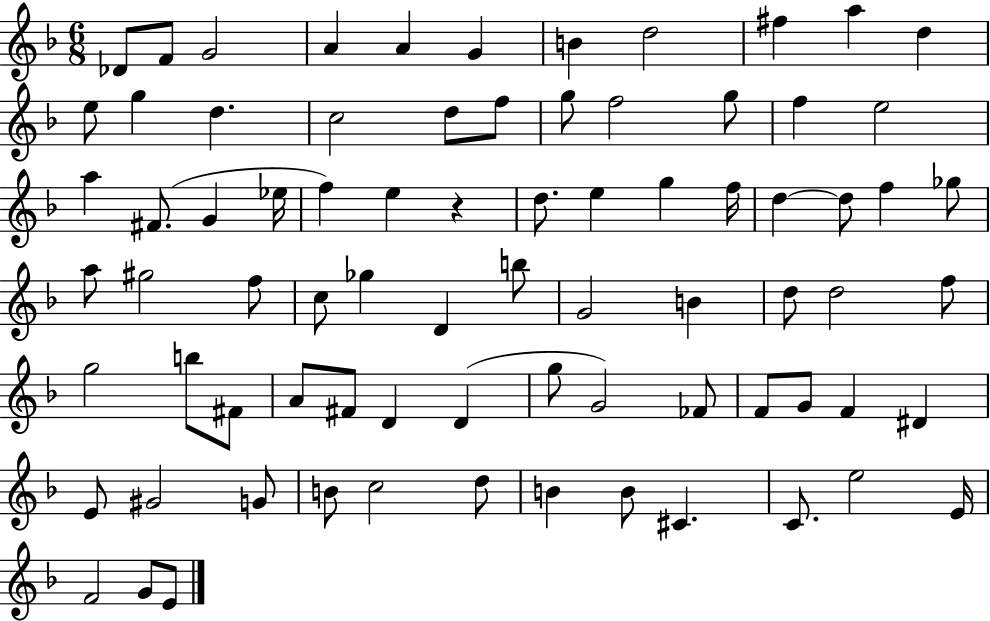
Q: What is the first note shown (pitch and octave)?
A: Db4